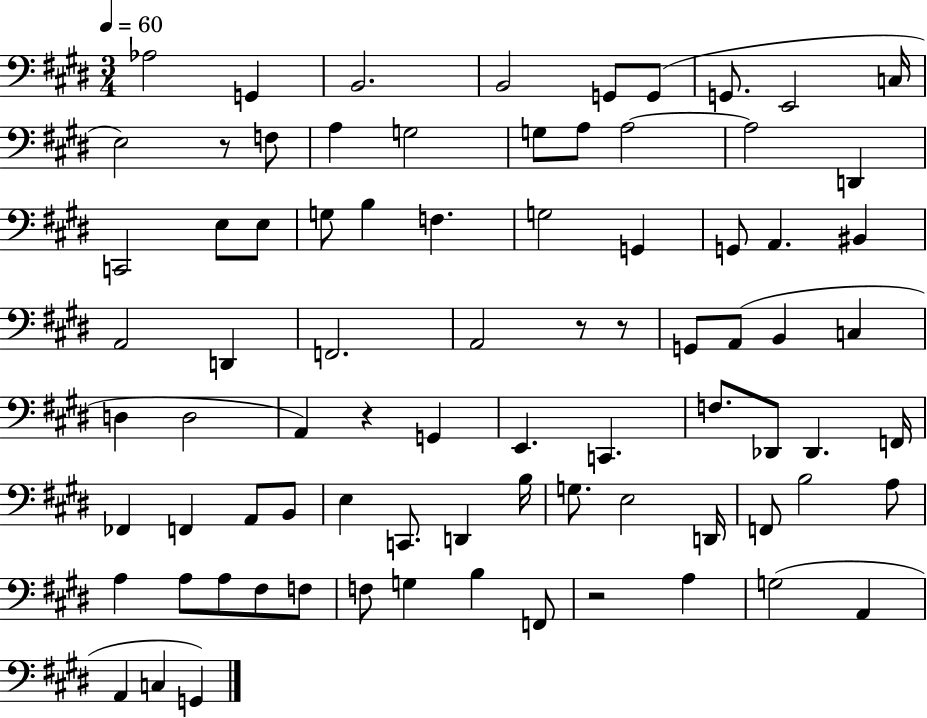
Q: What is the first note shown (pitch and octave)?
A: Ab3